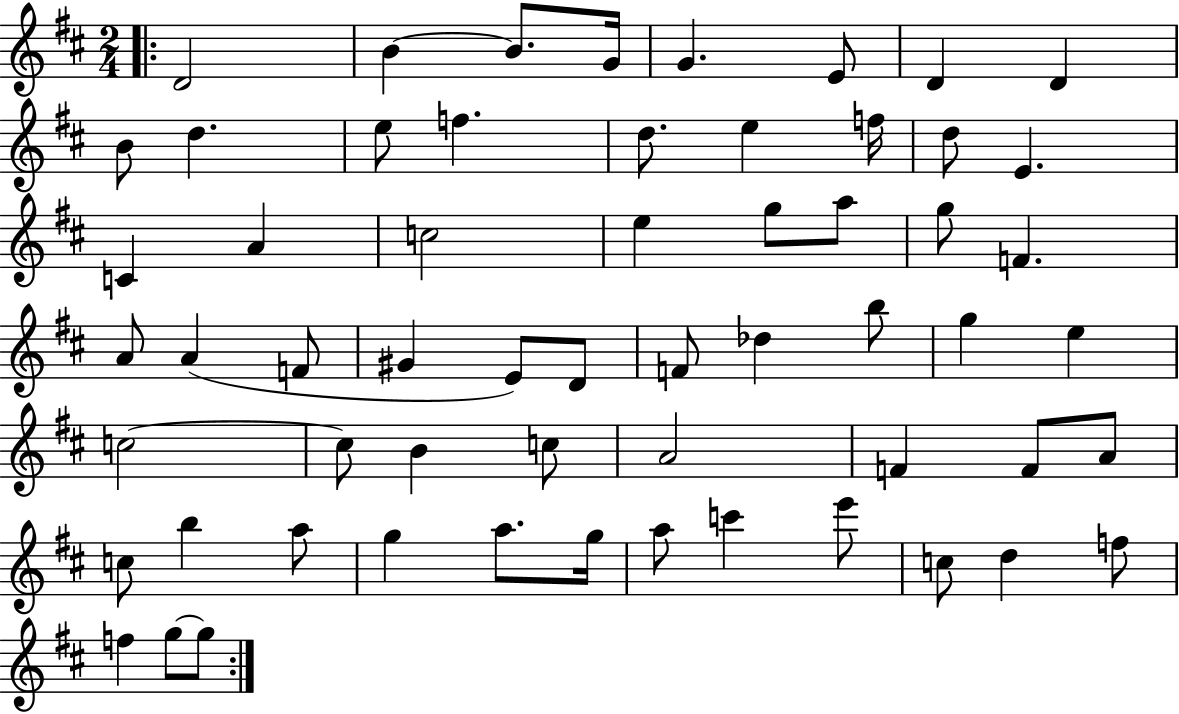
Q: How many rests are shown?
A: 0